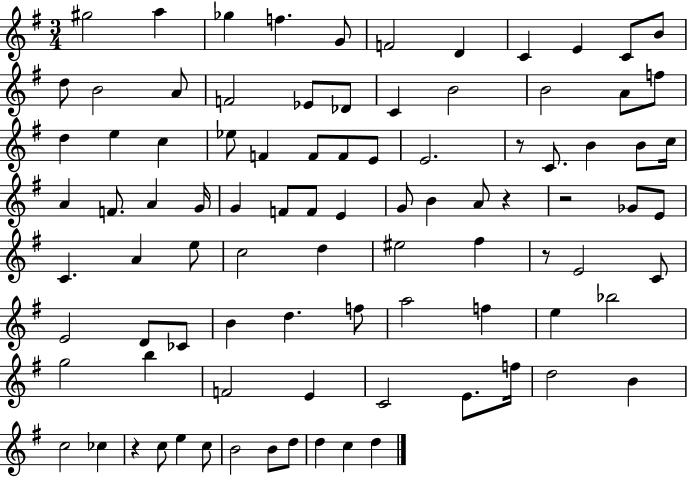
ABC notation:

X:1
T:
M:3/4
L:1/8
K:G
^g4 a2 | _g2 =f3 =G | =F4 D2 | C2 E2 C B |
d B4 A | =F4 _E _D | C2 B4 | B4 A =f |
d2 e2 c2 | _e =F2 =F =F =E | E6 | z C3/2 B2 B c/2 |
A2 =F3/2 A2 G/2 | G2 =F =F E2 | G B2 A z2 | z4 _G E |
C3 A2 e | c4 d2 | ^e4 f2 | z E4 C |
E4 D _C | B2 d3 =f | a4 =f2 | e2 _b4 |
g4 b2 | =F4 E2 | C4 E3/2 =f/2 | d4 B2 |
c4 _c2 | z2 c e2 c | B4 B d | d2 c2 d2 |]